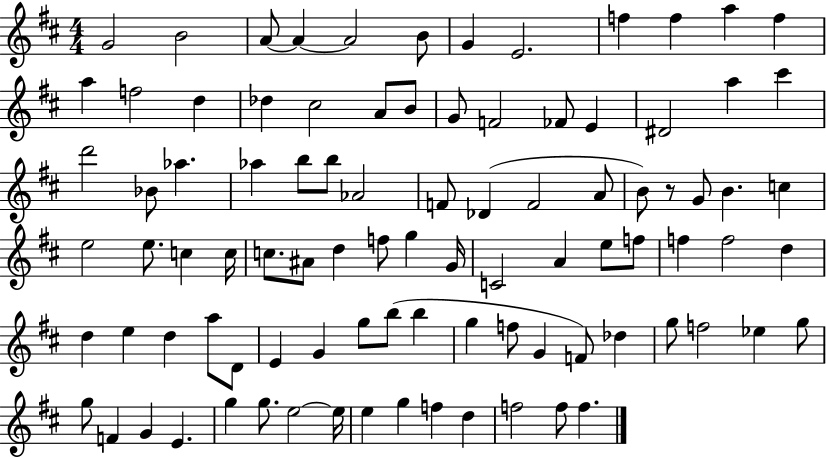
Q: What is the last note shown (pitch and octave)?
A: F5